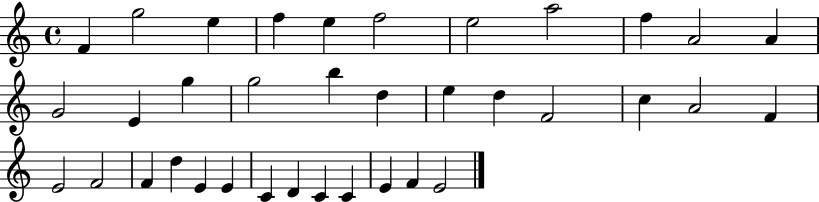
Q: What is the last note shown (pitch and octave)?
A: E4